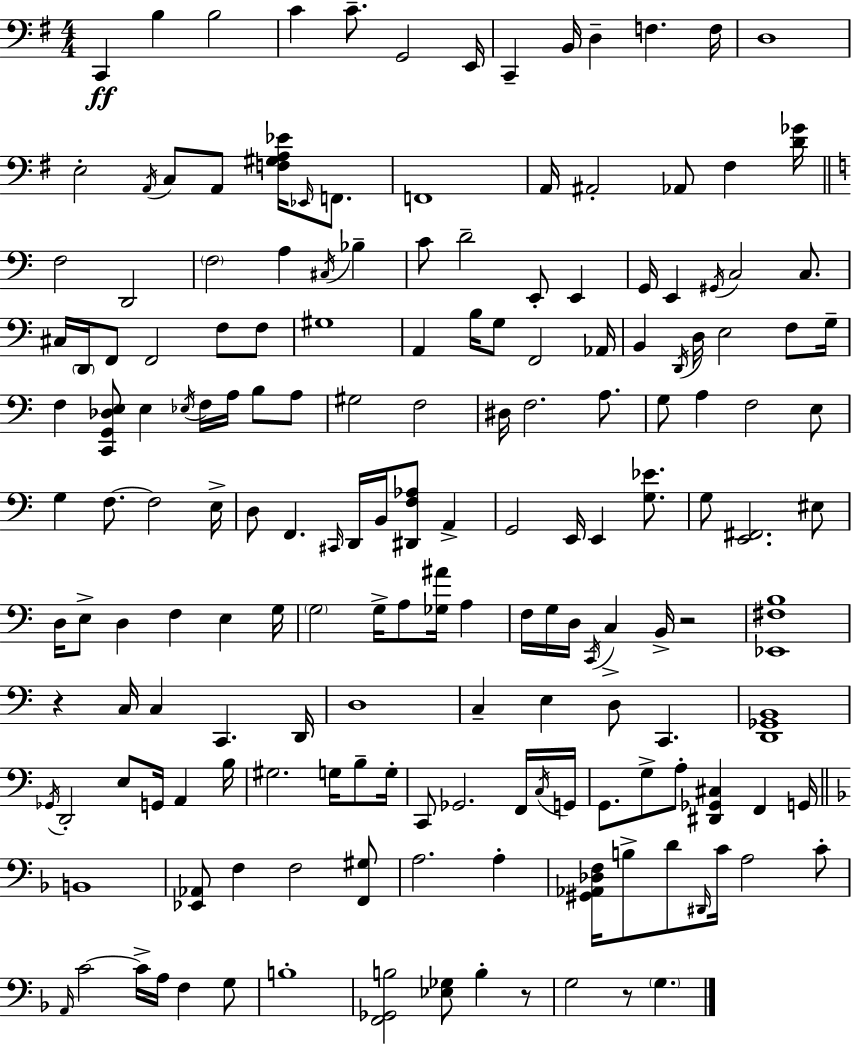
C2/q B3/q B3/h C4/q C4/e. G2/h E2/s C2/q B2/s D3/q F3/q. F3/s D3/w E3/h {A2/s} C3/e A2/e [F3,G#3,A3,Eb4]/s {Eb2/s} F2/e. F2/w A2/s A#2/h Ab2/e F#3/q [D4,Gb4]/s F3/h D2/h F3/h A3/q {C#3/s} Bb3/q C4/e D4/h E2/e E2/q G2/s E2/q {G#2/s} C3/h C3/e. C#3/s D2/s F2/e F2/h F3/e F3/e G#3/w A2/q B3/s G3/e F2/h Ab2/s B2/q {D2/s} D3/s E3/h F3/e G3/s F3/q [C2,G2,Db3,E3]/e E3/q {Eb3/s} F3/s A3/s B3/e A3/e G#3/h F3/h D#3/s F3/h. A3/e. G3/e A3/q F3/h E3/e G3/q F3/e. F3/h E3/s D3/e F2/q. {C#2/s} D2/s B2/s [D#2,F3,Ab3]/e A2/q G2/h E2/s E2/q [G3,Eb4]/e. G3/e [E2,F#2]/h. E#3/e D3/s E3/e D3/q F3/q E3/q G3/s G3/h G3/s A3/e [Gb3,A#4]/s A3/q F3/s G3/s D3/s {C2/s} C3/q B2/s R/h [Eb2,F#3,B3]/w R/q C3/s C3/q C2/q. D2/s D3/w C3/q E3/q D3/e C2/q. [D2,Gb2,B2]/w {Gb2/s} D2/h E3/e G2/s A2/q B3/s G#3/h. G3/s B3/e G3/s C2/e Gb2/h. F2/s {C3/s} G2/s G2/e. G3/e A3/e [D#2,Gb2,C#3]/q F2/q G2/s B2/w [Eb2,Ab2]/e F3/q F3/h [F2,G#3]/e A3/h. A3/q [G#2,Ab2,Db3,F3]/s B3/e D4/e {D#2/s} C4/s A3/h C4/e {A2/s} C4/h C4/s A3/s F3/q G3/e B3/w [F2,Gb2,B3]/h [Eb3,Gb3]/e B3/q R/e G3/h R/e G3/q.